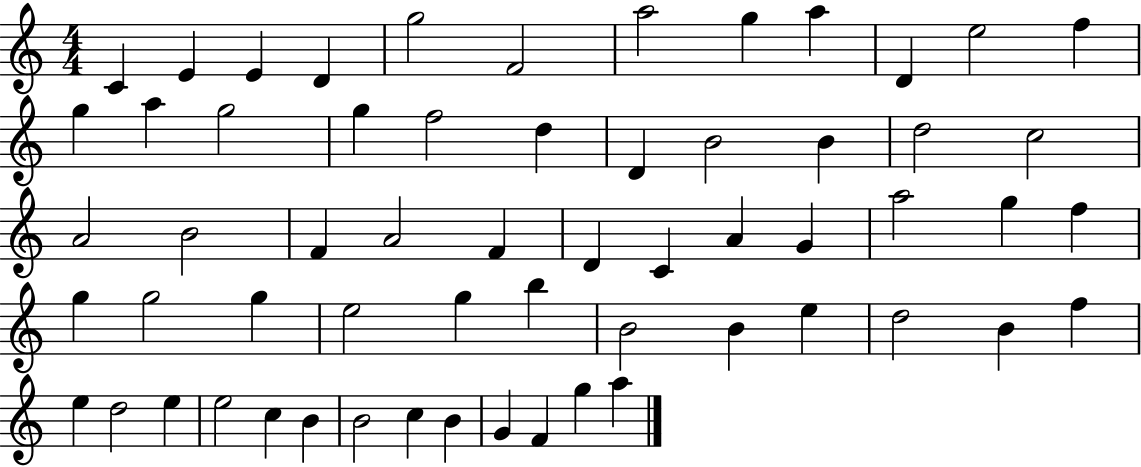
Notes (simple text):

C4/q E4/q E4/q D4/q G5/h F4/h A5/h G5/q A5/q D4/q E5/h F5/q G5/q A5/q G5/h G5/q F5/h D5/q D4/q B4/h B4/q D5/h C5/h A4/h B4/h F4/q A4/h F4/q D4/q C4/q A4/q G4/q A5/h G5/q F5/q G5/q G5/h G5/q E5/h G5/q B5/q B4/h B4/q E5/q D5/h B4/q F5/q E5/q D5/h E5/q E5/h C5/q B4/q B4/h C5/q B4/q G4/q F4/q G5/q A5/q